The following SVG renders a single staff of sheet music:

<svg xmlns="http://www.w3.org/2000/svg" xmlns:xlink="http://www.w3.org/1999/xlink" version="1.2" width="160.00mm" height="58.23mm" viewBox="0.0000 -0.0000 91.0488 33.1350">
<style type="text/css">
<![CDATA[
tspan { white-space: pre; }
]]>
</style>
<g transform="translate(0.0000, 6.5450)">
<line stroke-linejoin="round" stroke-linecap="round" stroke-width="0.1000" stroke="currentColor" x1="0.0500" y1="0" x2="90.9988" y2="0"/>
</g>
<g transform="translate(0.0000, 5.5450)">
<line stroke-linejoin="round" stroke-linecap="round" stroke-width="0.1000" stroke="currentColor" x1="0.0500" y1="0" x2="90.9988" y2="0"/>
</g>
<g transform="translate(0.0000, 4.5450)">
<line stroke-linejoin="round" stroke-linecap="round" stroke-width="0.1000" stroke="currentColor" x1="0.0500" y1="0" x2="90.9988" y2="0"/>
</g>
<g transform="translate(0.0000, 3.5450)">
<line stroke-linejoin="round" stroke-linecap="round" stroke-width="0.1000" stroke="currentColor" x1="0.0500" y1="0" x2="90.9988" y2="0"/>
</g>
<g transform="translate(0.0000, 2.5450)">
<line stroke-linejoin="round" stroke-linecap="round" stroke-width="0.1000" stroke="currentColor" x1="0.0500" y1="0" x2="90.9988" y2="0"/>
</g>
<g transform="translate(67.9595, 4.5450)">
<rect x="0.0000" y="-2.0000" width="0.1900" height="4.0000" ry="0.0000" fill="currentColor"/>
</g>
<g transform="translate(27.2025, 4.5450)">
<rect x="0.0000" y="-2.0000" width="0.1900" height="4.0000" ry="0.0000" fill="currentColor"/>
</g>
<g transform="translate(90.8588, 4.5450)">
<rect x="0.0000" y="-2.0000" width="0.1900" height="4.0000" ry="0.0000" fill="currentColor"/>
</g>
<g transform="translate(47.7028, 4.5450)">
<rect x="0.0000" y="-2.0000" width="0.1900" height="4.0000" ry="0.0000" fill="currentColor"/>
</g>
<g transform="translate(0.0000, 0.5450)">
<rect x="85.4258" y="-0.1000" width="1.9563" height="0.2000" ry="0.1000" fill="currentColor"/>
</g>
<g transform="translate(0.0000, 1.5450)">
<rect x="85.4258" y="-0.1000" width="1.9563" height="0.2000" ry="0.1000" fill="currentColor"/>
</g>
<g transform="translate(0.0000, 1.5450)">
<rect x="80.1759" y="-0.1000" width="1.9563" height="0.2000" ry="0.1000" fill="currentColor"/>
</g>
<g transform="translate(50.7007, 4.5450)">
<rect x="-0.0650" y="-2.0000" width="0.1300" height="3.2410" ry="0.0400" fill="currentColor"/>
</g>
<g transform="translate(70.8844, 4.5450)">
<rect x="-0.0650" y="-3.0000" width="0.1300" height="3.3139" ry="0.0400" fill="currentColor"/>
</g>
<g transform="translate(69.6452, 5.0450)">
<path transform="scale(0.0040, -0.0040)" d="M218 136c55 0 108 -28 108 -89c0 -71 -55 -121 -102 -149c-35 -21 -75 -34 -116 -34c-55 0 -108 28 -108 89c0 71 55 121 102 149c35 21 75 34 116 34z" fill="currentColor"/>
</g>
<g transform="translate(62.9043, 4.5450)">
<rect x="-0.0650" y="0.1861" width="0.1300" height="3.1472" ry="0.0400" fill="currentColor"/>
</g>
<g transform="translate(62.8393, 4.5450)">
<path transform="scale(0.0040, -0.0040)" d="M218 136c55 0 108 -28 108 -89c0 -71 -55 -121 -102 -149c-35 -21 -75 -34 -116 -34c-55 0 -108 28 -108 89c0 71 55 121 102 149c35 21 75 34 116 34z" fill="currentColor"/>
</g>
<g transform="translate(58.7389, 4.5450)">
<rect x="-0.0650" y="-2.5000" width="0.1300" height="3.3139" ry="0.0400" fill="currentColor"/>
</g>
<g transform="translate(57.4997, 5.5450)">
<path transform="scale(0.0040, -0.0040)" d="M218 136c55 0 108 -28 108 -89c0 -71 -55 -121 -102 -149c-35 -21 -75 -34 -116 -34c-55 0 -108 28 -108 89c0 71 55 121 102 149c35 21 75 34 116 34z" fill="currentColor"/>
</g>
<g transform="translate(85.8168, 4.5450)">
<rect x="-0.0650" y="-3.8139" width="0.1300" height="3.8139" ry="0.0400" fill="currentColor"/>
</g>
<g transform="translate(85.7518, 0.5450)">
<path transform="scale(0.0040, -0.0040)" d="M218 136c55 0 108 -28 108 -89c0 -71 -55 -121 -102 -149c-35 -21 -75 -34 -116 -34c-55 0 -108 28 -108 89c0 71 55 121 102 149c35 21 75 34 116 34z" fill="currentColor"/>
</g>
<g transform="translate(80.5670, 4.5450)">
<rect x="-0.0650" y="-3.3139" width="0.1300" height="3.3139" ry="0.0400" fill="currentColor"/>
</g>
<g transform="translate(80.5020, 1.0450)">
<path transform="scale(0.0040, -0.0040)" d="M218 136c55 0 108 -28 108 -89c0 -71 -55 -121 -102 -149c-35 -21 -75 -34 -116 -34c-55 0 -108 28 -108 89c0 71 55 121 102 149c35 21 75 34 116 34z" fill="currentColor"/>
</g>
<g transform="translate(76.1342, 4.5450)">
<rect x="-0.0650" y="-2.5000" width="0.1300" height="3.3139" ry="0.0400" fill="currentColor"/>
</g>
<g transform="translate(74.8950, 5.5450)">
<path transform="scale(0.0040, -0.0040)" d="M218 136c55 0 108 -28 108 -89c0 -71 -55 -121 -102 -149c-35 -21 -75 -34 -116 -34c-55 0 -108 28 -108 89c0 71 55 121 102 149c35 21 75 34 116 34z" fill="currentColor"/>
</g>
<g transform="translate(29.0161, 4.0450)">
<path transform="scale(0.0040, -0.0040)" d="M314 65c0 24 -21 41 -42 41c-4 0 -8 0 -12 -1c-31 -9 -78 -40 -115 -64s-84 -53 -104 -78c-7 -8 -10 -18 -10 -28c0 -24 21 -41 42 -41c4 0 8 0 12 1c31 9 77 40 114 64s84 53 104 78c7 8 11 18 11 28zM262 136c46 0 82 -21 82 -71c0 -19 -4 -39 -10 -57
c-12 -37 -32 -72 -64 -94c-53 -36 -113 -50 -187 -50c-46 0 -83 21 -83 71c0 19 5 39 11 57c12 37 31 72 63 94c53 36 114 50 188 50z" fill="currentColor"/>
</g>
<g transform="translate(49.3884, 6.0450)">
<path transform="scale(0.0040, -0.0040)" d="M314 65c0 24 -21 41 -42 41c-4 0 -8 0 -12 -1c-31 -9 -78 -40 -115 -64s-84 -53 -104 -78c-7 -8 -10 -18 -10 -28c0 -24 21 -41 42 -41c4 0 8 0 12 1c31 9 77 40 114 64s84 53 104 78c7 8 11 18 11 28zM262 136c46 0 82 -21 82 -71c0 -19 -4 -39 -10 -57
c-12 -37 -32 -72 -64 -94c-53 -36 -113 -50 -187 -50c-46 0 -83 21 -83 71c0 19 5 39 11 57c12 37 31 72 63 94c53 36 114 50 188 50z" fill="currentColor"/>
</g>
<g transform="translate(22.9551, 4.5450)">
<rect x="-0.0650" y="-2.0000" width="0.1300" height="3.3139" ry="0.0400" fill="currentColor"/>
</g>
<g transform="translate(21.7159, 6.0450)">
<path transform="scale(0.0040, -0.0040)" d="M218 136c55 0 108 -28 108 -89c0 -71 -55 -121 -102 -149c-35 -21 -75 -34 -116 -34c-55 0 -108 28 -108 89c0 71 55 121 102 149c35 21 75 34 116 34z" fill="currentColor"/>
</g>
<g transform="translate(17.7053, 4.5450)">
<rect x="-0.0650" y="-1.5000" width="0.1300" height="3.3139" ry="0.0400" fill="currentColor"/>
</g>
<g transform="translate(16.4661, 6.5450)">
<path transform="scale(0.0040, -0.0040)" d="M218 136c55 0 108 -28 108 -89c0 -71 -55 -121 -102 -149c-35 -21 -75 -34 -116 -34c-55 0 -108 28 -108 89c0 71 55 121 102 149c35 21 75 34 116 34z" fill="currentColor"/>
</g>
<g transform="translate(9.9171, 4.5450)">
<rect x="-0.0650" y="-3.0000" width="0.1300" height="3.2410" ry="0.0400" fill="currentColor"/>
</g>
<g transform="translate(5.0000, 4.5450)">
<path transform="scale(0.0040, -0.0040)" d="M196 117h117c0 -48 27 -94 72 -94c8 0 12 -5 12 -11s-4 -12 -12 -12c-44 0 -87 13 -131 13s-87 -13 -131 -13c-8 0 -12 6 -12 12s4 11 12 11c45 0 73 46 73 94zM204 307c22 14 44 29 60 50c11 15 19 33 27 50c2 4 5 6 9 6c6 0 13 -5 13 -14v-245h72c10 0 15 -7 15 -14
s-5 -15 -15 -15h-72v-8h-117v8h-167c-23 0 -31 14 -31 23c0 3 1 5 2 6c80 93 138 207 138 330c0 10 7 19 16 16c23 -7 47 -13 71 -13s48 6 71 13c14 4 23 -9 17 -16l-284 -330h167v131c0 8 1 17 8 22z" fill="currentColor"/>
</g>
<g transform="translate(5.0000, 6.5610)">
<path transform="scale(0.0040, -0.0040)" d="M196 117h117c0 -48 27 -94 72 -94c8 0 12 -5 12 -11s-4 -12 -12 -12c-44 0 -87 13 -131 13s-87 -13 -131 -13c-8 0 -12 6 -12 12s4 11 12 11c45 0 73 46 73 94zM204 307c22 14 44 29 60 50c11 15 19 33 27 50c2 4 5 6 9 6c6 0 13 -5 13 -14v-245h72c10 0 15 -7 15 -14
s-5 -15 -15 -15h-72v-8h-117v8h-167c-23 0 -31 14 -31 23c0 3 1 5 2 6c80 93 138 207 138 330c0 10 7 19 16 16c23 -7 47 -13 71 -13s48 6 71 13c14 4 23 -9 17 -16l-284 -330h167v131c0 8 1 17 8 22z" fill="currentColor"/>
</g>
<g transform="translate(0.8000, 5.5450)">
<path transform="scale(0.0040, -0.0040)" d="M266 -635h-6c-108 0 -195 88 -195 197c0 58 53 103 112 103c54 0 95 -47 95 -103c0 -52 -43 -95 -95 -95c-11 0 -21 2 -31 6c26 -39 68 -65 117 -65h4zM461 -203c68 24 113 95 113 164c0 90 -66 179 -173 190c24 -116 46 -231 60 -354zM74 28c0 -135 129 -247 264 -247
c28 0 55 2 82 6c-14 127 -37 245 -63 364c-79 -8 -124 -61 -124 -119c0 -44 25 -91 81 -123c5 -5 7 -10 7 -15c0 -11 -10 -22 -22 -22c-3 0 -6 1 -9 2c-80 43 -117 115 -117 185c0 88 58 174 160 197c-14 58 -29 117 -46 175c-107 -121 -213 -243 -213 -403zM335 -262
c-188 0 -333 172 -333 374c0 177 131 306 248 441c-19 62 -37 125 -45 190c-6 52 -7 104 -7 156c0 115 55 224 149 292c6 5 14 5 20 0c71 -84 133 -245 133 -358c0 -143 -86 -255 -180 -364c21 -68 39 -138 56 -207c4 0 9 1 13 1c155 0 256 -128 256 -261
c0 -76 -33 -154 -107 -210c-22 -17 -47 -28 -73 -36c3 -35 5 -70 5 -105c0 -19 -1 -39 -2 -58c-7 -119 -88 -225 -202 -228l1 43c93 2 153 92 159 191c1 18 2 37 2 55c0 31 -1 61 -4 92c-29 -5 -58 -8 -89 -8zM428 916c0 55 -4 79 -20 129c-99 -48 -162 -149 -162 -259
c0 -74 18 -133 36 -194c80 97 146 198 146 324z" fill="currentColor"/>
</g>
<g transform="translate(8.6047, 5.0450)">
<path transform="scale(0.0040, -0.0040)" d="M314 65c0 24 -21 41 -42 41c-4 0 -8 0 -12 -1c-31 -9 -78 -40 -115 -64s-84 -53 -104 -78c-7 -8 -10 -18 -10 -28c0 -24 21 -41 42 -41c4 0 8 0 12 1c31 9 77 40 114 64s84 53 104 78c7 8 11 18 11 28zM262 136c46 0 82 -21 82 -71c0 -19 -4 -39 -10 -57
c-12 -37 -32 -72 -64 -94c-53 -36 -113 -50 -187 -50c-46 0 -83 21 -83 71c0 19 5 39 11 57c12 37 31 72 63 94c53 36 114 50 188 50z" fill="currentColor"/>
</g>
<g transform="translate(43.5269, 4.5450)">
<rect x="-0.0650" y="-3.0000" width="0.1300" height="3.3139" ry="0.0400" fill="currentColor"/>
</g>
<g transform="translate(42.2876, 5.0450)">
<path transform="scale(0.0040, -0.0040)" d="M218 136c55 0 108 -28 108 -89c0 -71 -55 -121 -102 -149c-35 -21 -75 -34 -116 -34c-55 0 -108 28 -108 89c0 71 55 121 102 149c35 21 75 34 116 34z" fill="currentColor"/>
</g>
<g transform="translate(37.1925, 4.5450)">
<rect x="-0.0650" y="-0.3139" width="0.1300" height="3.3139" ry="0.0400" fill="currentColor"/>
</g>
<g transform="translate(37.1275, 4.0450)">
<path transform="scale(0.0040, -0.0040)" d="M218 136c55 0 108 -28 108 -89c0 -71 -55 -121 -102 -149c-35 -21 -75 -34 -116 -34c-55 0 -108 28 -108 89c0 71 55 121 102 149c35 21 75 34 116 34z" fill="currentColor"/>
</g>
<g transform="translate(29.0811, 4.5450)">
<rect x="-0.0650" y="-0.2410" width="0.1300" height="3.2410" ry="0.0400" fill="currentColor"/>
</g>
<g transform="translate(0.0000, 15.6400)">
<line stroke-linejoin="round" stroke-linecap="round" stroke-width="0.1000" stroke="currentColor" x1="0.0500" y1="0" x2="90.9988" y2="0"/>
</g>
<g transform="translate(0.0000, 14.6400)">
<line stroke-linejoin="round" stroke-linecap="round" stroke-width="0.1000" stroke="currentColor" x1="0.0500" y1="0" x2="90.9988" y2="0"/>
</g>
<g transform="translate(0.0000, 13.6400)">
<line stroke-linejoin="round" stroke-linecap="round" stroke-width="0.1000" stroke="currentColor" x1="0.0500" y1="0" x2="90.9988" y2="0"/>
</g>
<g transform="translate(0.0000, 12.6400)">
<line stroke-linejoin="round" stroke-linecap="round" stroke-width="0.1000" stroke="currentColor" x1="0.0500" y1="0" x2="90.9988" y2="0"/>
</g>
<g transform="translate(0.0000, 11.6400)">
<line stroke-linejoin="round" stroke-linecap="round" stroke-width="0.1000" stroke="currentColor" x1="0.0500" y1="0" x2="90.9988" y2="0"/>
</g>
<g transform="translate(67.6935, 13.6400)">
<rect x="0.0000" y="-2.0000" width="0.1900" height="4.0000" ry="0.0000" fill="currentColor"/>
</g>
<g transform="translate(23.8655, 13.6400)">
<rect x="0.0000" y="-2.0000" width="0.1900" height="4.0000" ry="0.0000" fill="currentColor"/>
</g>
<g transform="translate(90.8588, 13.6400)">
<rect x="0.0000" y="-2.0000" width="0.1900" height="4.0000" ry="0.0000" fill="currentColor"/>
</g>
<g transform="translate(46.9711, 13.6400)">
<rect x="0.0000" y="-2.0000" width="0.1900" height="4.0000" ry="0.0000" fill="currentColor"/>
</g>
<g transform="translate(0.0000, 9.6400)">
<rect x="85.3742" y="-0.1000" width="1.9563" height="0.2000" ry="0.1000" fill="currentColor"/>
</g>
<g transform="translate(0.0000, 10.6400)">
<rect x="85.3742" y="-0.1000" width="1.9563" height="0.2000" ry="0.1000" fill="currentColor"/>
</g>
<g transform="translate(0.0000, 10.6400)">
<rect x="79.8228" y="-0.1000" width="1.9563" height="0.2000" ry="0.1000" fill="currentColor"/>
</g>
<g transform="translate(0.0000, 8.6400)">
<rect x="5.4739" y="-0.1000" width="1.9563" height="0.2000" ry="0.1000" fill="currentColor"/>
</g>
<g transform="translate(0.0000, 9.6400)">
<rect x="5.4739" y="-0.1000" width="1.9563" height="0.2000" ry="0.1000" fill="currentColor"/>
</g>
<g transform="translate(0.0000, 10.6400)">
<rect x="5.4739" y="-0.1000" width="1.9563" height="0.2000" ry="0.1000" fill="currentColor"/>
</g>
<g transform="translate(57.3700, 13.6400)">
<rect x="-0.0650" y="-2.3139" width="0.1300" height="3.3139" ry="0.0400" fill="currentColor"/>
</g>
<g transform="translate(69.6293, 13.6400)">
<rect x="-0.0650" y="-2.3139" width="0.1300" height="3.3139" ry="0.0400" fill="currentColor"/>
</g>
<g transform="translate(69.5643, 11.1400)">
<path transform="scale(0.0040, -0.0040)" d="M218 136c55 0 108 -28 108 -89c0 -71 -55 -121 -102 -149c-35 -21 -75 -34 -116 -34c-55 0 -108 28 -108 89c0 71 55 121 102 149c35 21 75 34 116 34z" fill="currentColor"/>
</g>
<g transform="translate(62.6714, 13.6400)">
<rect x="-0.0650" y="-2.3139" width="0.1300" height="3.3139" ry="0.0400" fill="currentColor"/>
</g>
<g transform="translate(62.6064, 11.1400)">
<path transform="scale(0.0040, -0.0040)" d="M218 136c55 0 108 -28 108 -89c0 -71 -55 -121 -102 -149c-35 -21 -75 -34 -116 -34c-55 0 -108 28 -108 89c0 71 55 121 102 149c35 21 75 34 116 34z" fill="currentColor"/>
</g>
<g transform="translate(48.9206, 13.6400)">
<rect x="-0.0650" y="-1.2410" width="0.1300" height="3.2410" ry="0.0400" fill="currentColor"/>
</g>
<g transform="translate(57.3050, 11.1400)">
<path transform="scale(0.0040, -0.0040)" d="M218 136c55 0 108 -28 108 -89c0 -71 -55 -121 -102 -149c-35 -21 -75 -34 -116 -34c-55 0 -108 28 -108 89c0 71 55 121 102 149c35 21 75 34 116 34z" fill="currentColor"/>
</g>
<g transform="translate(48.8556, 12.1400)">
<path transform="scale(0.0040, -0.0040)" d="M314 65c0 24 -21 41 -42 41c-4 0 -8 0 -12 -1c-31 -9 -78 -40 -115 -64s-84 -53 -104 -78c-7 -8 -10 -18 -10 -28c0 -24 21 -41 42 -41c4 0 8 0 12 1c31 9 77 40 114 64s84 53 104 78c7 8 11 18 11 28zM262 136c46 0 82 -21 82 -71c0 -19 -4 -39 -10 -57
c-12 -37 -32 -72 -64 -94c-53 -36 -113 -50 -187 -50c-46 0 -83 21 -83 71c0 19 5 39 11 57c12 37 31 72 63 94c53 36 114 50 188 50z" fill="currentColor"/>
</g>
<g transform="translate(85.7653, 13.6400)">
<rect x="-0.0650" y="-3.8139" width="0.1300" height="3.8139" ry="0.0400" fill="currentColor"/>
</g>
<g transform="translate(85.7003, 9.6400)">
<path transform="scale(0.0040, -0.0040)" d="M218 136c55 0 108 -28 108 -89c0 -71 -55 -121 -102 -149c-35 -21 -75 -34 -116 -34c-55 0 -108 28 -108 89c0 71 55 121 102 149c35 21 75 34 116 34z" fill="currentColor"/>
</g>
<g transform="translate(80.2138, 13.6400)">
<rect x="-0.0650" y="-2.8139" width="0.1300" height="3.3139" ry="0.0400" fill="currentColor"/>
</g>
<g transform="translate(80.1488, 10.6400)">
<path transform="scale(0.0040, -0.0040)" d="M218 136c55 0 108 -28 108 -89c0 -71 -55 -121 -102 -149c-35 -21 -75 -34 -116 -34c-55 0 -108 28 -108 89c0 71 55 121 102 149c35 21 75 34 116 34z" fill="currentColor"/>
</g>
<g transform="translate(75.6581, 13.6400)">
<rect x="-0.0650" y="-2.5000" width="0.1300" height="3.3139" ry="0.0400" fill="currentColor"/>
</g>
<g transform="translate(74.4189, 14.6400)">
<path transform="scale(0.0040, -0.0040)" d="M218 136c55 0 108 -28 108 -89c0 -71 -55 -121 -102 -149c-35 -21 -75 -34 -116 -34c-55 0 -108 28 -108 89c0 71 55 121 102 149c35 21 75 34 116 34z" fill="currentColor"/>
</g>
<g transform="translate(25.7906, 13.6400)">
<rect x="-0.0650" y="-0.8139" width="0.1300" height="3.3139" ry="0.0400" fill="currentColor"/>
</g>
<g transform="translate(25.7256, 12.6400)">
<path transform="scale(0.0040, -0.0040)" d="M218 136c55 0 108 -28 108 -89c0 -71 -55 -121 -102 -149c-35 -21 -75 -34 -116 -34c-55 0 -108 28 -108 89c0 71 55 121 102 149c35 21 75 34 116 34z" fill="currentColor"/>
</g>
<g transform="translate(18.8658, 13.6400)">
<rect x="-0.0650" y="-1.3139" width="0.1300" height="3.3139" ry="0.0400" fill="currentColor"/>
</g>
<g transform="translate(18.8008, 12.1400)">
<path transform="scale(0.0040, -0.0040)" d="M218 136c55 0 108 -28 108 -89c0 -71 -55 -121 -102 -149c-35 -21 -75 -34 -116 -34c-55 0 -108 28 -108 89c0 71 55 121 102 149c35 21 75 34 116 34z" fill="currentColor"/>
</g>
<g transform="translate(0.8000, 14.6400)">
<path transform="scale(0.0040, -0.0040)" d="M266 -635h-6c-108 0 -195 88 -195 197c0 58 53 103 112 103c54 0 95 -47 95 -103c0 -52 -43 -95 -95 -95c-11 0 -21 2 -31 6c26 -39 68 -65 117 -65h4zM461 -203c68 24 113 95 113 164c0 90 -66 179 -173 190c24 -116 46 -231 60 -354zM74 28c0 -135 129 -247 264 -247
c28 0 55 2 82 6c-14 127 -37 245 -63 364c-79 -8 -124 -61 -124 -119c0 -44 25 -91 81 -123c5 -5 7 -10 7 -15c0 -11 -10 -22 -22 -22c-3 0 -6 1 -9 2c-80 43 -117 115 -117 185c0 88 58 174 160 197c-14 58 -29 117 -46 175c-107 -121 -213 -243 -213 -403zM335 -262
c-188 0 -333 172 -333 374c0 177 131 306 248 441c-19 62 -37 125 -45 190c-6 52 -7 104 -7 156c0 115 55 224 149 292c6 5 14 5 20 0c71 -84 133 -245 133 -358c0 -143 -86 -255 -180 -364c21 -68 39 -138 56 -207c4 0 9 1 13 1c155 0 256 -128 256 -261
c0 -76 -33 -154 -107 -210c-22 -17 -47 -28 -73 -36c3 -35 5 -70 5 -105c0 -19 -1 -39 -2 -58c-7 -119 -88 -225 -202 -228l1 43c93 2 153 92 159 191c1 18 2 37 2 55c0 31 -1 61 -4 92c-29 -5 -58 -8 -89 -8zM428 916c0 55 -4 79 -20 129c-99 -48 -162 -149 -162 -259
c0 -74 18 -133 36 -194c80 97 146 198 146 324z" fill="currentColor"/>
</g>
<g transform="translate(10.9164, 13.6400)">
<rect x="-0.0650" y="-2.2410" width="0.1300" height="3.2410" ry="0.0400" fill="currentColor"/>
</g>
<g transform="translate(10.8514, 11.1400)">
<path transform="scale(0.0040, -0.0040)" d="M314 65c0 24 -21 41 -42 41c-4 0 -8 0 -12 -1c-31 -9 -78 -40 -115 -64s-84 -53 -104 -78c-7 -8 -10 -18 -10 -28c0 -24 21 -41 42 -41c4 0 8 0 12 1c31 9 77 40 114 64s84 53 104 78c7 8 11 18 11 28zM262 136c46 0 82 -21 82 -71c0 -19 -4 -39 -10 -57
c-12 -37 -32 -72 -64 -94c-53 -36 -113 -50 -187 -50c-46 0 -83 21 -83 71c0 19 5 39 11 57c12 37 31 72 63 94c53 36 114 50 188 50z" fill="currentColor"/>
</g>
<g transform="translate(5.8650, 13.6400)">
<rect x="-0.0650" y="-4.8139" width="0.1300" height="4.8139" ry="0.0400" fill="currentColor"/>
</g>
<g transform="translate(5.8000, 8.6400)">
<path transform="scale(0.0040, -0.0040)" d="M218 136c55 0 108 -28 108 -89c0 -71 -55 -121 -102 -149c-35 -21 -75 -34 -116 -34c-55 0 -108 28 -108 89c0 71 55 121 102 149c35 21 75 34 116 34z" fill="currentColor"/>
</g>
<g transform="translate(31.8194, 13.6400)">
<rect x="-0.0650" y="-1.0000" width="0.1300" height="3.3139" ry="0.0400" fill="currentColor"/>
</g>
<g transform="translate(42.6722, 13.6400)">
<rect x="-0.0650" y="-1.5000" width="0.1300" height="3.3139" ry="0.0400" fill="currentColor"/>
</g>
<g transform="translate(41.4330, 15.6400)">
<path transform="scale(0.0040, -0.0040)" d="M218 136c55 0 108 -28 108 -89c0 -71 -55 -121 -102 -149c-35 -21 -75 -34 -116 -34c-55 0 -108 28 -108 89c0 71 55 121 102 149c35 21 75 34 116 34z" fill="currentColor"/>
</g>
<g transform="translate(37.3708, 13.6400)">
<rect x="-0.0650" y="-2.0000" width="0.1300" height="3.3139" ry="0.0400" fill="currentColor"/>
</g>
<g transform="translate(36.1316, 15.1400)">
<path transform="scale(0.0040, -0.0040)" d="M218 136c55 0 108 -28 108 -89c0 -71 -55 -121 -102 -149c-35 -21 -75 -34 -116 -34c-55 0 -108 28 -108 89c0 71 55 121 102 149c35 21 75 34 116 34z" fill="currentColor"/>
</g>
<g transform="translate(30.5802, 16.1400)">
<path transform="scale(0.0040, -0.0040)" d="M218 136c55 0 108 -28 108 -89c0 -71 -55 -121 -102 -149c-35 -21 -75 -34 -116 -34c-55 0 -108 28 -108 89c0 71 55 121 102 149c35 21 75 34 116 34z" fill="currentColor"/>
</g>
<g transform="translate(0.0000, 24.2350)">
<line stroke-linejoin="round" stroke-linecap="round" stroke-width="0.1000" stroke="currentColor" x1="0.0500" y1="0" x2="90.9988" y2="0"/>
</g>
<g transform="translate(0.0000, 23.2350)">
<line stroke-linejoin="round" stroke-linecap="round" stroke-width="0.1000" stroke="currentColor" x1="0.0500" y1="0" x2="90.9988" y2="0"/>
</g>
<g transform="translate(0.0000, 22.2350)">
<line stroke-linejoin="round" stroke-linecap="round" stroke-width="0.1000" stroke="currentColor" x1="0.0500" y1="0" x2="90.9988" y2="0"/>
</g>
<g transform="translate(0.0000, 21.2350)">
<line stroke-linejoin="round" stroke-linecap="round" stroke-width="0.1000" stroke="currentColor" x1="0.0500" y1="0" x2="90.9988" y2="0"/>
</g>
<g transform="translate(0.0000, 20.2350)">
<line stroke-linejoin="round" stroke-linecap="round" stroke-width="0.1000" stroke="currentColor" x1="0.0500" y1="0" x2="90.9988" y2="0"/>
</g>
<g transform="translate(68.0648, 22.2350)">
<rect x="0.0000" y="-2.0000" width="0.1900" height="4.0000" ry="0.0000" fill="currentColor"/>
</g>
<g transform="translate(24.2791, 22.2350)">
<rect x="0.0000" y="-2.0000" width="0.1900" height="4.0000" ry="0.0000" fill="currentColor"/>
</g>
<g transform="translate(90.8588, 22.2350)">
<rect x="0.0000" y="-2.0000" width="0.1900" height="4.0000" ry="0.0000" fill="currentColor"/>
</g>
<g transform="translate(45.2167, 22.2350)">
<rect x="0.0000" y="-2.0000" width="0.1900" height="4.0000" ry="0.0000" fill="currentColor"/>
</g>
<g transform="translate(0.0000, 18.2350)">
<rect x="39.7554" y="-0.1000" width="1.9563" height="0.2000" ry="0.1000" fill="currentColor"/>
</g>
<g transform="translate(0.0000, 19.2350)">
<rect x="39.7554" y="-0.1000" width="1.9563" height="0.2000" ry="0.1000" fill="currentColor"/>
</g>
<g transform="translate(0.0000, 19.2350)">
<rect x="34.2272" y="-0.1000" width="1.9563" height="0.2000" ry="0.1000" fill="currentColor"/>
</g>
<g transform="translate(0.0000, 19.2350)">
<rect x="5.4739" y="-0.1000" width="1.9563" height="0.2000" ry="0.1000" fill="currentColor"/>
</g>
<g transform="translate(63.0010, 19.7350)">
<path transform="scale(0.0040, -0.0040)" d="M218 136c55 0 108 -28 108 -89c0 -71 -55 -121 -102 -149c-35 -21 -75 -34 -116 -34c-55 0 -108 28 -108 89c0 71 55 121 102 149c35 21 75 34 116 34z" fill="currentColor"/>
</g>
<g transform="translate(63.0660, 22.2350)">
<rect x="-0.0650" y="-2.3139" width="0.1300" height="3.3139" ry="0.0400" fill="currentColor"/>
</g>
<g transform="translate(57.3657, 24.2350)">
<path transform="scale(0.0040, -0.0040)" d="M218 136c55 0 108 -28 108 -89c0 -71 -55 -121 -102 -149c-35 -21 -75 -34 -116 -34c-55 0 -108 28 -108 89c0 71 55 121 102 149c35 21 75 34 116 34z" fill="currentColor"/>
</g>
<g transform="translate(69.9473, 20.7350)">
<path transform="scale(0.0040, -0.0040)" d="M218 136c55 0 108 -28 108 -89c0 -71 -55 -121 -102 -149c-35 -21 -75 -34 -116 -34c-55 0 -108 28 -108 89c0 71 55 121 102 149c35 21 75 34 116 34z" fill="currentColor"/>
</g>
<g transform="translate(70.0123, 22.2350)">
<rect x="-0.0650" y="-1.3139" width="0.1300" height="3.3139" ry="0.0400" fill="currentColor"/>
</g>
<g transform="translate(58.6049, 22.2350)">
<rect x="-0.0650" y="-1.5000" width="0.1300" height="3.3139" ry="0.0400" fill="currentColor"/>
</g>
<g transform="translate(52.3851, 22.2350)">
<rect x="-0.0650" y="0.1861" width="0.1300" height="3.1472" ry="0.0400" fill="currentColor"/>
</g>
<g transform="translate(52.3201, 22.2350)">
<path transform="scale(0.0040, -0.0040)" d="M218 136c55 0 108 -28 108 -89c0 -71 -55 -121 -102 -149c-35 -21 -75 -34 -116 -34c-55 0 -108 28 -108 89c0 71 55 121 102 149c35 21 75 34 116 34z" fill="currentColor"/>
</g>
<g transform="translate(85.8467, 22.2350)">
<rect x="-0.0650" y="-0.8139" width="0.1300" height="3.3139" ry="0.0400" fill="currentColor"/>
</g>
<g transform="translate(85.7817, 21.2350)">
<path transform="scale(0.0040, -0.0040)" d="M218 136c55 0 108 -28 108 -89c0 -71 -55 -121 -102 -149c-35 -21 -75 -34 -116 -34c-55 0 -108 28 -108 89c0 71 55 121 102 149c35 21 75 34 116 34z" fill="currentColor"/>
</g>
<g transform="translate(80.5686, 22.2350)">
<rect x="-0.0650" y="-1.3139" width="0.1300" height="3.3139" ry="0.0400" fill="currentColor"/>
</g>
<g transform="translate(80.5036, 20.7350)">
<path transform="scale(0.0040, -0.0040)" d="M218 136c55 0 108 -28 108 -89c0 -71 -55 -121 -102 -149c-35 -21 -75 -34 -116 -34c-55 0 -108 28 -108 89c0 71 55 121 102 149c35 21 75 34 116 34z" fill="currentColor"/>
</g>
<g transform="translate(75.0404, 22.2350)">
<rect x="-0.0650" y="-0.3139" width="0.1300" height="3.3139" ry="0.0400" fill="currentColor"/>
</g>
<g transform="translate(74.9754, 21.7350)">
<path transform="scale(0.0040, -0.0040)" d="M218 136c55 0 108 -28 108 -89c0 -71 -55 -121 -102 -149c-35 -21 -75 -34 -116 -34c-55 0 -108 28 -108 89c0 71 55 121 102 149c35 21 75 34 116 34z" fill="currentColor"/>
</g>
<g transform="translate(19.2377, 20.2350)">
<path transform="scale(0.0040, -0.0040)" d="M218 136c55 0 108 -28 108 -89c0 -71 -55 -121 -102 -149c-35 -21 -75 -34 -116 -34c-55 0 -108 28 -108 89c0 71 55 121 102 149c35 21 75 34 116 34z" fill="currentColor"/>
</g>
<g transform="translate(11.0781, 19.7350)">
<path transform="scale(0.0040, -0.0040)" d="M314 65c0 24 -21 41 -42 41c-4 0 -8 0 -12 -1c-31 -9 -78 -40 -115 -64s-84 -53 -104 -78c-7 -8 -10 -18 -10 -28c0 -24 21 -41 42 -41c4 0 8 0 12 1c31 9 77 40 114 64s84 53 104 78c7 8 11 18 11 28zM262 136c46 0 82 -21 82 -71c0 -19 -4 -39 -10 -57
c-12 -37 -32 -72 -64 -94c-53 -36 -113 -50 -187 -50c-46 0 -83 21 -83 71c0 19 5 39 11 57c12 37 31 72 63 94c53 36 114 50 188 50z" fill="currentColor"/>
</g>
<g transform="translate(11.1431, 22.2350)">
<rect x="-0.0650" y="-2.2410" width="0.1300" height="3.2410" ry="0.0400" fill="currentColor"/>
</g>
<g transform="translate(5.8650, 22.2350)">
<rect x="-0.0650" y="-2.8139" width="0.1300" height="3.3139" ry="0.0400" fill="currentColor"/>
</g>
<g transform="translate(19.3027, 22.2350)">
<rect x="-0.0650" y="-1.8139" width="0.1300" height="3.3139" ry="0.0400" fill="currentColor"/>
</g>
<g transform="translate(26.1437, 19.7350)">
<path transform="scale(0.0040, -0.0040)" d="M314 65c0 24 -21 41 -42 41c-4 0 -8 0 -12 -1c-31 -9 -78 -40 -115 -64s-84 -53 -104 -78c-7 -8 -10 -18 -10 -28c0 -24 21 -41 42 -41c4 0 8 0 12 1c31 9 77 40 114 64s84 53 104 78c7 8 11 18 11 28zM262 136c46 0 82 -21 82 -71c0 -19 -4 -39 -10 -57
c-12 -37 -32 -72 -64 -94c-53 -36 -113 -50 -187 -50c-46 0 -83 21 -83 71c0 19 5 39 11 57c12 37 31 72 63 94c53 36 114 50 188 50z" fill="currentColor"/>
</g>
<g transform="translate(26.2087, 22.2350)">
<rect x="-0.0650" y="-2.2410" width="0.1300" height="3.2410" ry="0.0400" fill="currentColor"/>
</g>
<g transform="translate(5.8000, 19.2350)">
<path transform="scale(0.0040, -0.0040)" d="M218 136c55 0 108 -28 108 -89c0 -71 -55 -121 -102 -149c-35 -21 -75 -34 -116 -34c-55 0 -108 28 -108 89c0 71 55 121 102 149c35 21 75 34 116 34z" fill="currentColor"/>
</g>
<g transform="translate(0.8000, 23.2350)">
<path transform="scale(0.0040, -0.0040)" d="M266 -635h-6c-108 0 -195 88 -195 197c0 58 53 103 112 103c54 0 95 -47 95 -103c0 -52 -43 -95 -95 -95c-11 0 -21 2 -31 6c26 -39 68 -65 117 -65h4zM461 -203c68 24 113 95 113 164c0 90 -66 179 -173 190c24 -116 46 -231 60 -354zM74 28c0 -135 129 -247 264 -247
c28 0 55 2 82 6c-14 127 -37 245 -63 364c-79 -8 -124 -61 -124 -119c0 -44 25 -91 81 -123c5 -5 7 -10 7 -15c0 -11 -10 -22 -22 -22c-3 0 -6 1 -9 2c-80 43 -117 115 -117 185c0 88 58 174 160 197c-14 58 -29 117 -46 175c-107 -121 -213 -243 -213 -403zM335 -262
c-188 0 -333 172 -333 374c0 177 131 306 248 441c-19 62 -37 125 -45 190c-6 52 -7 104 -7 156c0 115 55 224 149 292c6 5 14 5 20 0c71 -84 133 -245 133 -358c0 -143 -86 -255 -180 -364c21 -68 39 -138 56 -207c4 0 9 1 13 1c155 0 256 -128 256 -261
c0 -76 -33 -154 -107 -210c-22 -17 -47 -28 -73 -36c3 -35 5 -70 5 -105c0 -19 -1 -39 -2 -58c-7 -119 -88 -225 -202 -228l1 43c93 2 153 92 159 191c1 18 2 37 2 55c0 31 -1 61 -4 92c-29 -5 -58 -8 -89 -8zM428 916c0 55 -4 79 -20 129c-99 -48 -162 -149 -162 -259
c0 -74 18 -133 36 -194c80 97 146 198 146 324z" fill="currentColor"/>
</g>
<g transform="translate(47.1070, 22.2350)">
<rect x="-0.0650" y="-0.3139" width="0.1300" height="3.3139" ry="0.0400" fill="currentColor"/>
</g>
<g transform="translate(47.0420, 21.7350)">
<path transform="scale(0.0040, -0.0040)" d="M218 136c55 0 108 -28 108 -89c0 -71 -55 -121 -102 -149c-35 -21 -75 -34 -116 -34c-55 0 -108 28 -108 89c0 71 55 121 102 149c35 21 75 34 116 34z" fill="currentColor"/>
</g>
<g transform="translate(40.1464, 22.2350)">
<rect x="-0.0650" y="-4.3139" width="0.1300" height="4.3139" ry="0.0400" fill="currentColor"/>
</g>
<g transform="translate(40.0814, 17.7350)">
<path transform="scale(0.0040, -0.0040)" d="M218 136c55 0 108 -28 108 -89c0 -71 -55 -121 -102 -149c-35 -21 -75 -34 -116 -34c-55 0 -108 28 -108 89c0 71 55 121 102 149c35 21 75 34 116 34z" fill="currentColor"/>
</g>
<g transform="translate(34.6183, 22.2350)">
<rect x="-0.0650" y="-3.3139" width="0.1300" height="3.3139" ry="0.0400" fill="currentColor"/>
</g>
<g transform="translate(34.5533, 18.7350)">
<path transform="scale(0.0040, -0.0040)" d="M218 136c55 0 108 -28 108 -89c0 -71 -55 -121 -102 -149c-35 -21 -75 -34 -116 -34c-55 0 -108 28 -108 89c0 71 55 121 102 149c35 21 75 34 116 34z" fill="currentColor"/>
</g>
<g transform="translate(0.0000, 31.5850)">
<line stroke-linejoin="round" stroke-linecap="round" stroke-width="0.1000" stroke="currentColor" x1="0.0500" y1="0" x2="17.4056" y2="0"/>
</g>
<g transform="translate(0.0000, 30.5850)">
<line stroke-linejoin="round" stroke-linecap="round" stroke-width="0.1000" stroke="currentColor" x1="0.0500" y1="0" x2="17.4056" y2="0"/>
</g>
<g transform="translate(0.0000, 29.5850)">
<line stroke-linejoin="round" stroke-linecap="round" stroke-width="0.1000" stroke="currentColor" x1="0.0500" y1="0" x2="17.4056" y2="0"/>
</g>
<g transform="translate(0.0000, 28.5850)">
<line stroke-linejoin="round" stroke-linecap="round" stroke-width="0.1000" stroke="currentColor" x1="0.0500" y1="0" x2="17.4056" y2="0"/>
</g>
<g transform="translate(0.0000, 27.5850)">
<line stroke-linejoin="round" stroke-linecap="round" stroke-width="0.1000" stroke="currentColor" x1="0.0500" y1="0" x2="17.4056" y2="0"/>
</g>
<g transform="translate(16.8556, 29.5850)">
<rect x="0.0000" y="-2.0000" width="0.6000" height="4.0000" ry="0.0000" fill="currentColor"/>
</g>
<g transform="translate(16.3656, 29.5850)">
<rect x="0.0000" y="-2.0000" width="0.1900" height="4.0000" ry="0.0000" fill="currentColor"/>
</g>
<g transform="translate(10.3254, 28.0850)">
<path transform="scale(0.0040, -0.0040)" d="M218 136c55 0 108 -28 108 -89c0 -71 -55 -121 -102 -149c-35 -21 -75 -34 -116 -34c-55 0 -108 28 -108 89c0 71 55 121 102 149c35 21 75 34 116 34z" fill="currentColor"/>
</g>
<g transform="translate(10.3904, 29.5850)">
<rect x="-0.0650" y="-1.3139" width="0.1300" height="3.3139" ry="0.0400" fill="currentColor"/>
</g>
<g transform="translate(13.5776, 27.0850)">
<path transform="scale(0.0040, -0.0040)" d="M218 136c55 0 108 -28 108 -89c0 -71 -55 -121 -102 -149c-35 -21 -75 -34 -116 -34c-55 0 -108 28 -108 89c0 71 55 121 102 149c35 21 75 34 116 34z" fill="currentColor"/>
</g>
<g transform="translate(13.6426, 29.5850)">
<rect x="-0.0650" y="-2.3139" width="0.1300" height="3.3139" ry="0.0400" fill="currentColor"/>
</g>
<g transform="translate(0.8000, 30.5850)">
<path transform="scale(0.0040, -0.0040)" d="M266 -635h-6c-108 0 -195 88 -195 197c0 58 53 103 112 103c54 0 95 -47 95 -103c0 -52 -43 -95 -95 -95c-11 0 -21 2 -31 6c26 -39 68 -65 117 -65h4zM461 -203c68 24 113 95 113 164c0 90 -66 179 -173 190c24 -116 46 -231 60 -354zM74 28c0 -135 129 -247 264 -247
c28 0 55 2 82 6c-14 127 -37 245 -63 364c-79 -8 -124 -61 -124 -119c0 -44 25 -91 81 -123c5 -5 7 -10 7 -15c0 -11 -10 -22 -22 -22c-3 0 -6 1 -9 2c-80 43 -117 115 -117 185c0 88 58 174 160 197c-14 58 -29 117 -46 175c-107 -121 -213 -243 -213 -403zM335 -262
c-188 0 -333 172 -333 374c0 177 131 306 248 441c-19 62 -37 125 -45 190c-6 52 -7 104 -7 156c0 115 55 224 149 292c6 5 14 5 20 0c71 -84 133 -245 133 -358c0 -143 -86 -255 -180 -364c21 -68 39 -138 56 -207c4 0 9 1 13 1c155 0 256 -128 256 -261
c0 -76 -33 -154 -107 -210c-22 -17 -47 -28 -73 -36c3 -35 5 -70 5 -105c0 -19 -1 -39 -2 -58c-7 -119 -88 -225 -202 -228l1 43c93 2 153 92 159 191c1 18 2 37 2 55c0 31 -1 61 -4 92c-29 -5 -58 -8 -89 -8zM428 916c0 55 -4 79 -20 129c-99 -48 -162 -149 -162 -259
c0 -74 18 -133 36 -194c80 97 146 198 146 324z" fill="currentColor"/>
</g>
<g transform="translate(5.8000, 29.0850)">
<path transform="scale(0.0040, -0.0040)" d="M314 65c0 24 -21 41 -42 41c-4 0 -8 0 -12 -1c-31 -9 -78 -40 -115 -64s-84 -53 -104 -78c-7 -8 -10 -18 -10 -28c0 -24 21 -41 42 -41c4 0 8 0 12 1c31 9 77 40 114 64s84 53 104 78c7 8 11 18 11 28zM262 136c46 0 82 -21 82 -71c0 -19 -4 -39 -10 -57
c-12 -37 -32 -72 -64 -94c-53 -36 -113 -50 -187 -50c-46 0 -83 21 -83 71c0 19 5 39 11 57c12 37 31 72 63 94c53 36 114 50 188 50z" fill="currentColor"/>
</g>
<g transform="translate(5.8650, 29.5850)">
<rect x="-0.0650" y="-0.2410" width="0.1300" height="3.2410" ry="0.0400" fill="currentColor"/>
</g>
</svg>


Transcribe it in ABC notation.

X:1
T:
M:4/4
L:1/8
K:C
A4 E2 F2 | c4 c2 A2 | F4 G2 B2 | A2 G2 b2 c'2 |
e'2 g4 e2 | d2 D2 F2 E2 | e4 g2 g2 | g2 G2 a2 c'2 |
a2 g4 f2 | g4 b2 d'2 | c2 B2 E2 g2 | e2 c2 e2 d2 |
c4 e2 g2 |]